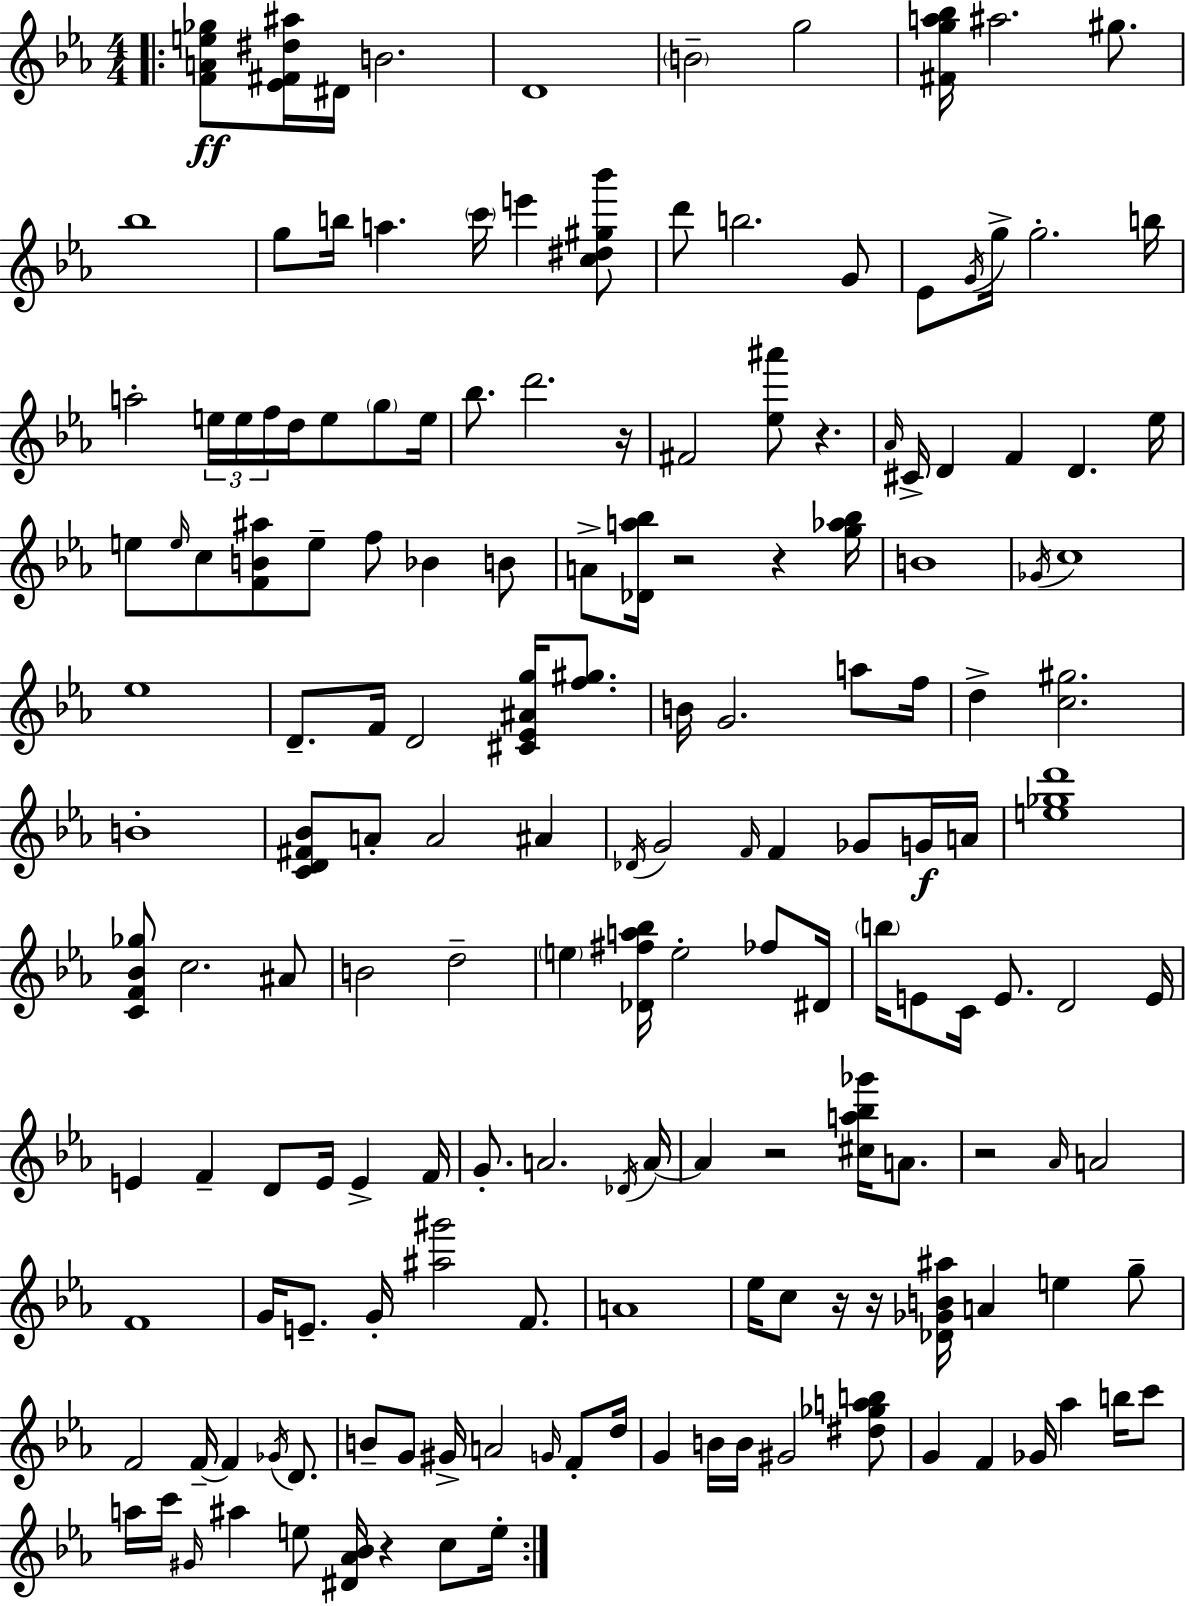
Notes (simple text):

[F4,A4,E5,Gb5]/e [Eb4,F#4,D#5,A#5]/s D#4/s B4/h. D4/w B4/h G5/h [F#4,G5,A5,Bb5]/s A#5/h. G#5/e. Bb5/w G5/e B5/s A5/q. C6/s E6/q [C5,D#5,G#5,Bb6]/e D6/e B5/h. G4/e Eb4/e {G4/s} G5/s G5/h. B5/s A5/h 3(E5/s E5/s F5/s) D5/s E5/e G5/e E5/s Bb5/e. D6/h. R/s F#4/h [Eb5,A#6]/e R/q. {Ab4/s} C#4/s D4/q F4/q D4/q. Eb5/s E5/e {E5/s} C5/e [F4,B4,A#5]/e E5/e F5/e Bb4/q B4/e A4/e [Db4,A5,Bb5]/s R/h R/q [G5,Ab5,Bb5]/s B4/w {Gb4/s} C5/w Eb5/w D4/e. F4/s D4/h [C#4,Eb4,A#4,G5]/s [F5,G#5]/e. B4/s G4/h. A5/e F5/s D5/q [C5,G#5]/h. B4/w [C4,D4,F#4,Bb4]/e A4/e A4/h A#4/q {Db4/s} G4/h {F4/s} F4/q Gb4/e G4/s A4/s [E5,Gb5,D6]/w [C4,F4,Bb4,Gb5]/e C5/h. A#4/e B4/h D5/h E5/q [Db4,F#5,A5,Bb5]/s E5/h Fb5/e D#4/s B5/s E4/e C4/s E4/e. D4/h E4/s E4/q F4/q D4/e E4/s E4/q F4/s G4/e. A4/h. {Db4/s} A4/s A4/q R/h [C#5,A5,Bb5,Gb6]/s A4/e. R/h {Ab4/s} A4/h F4/w G4/s E4/e. G4/s [A#5,G#6]/h F4/e. A4/w Eb5/s C5/e R/s R/s [Db4,Gb4,B4,A#5]/s A4/q E5/q G5/e F4/h F4/s F4/q {Gb4/s} D4/e. B4/e G4/e G#4/s A4/h {G4/s} F4/e D5/s G4/q B4/s B4/s G#4/h [D#5,Gb5,A5,B5]/e G4/q F4/q Gb4/s Ab5/q B5/s C6/e A5/s C6/s {G#4/s} A#5/q E5/e [D#4,Ab4,Bb4]/s R/q C5/e E5/s